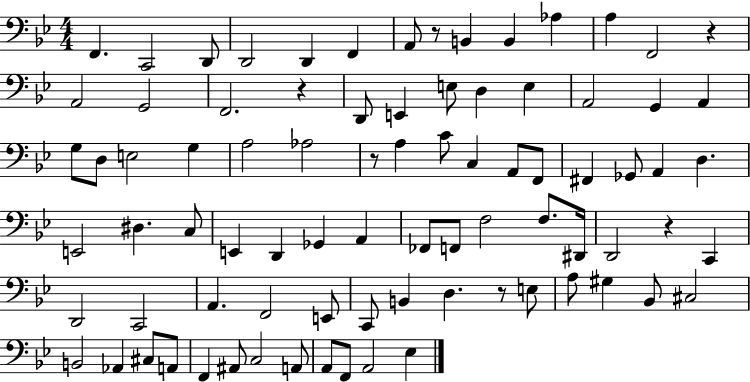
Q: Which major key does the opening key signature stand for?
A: Bb major